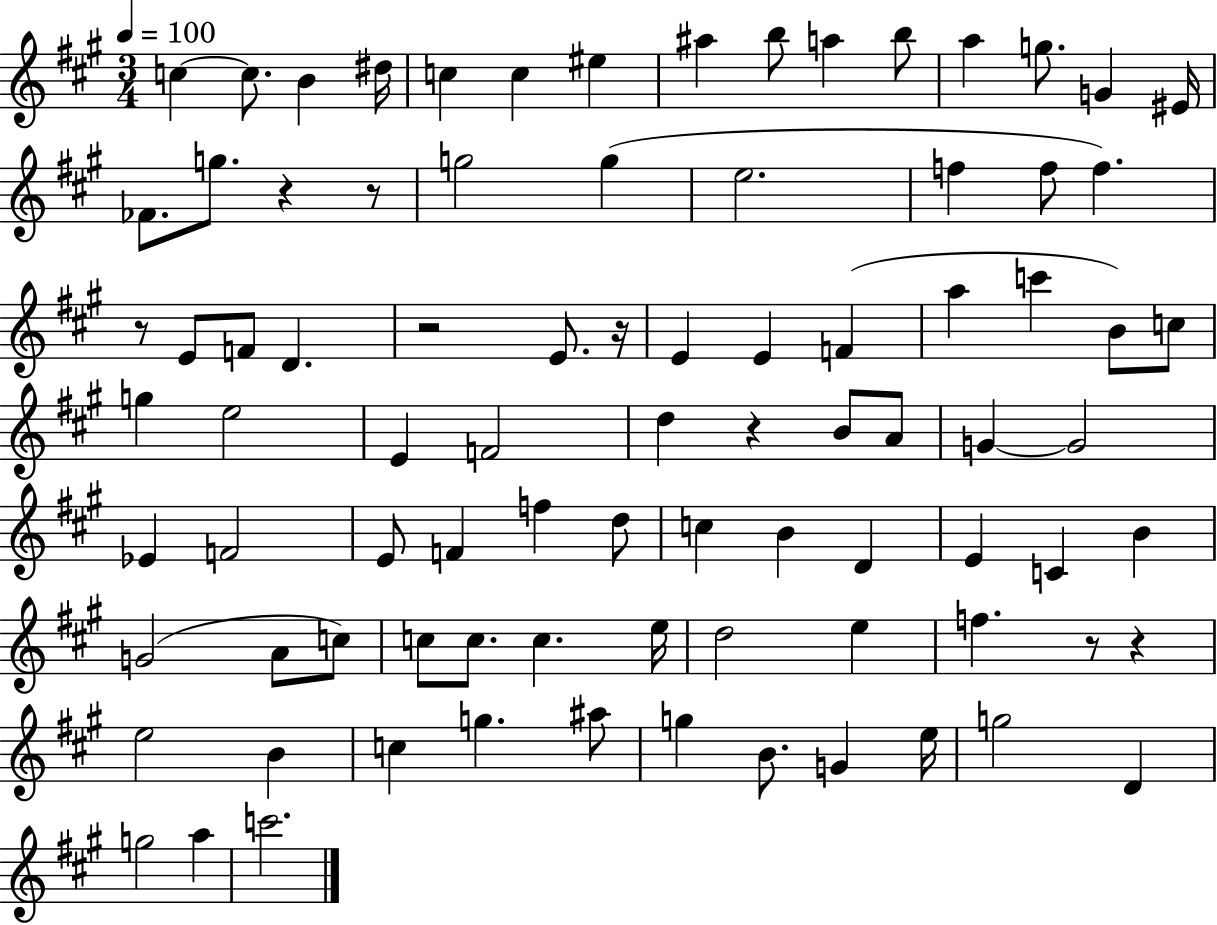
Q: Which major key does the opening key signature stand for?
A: A major